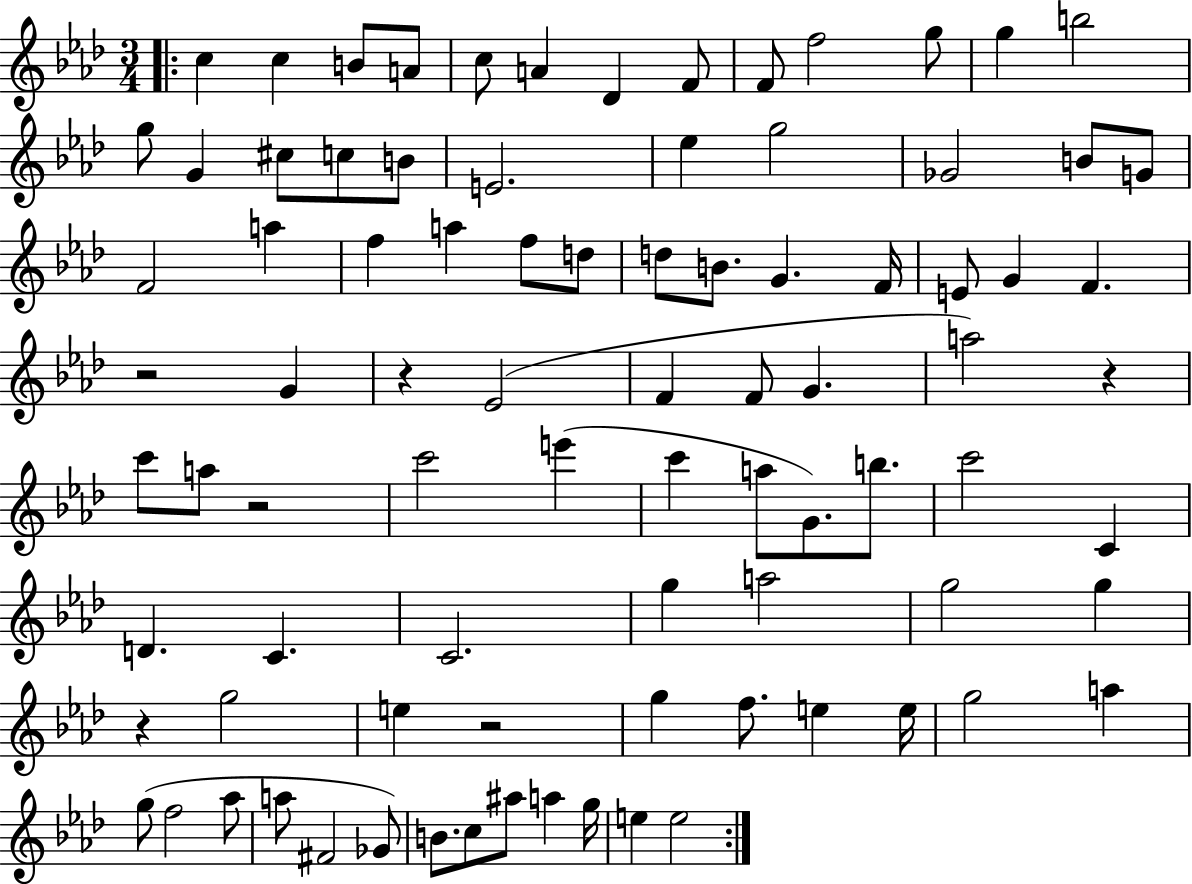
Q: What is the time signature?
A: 3/4